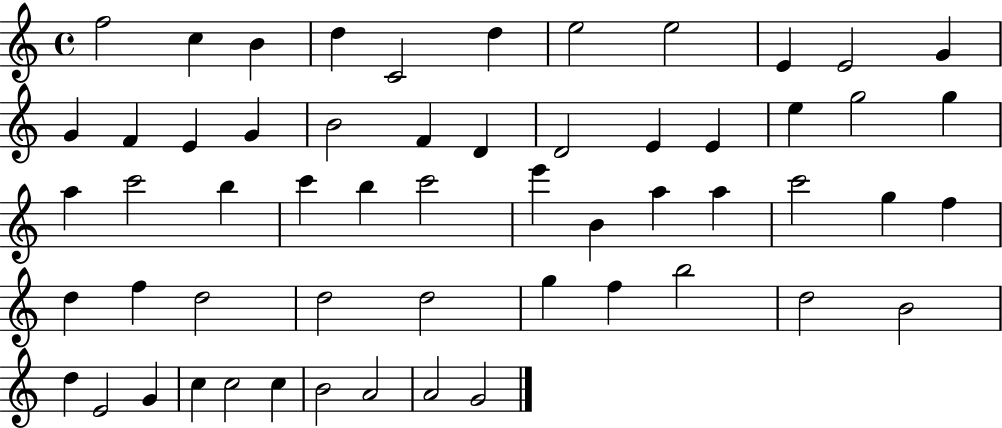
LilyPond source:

{
  \clef treble
  \time 4/4
  \defaultTimeSignature
  \key c \major
  f''2 c''4 b'4 | d''4 c'2 d''4 | e''2 e''2 | e'4 e'2 g'4 | \break g'4 f'4 e'4 g'4 | b'2 f'4 d'4 | d'2 e'4 e'4 | e''4 g''2 g''4 | \break a''4 c'''2 b''4 | c'''4 b''4 c'''2 | e'''4 b'4 a''4 a''4 | c'''2 g''4 f''4 | \break d''4 f''4 d''2 | d''2 d''2 | g''4 f''4 b''2 | d''2 b'2 | \break d''4 e'2 g'4 | c''4 c''2 c''4 | b'2 a'2 | a'2 g'2 | \break \bar "|."
}